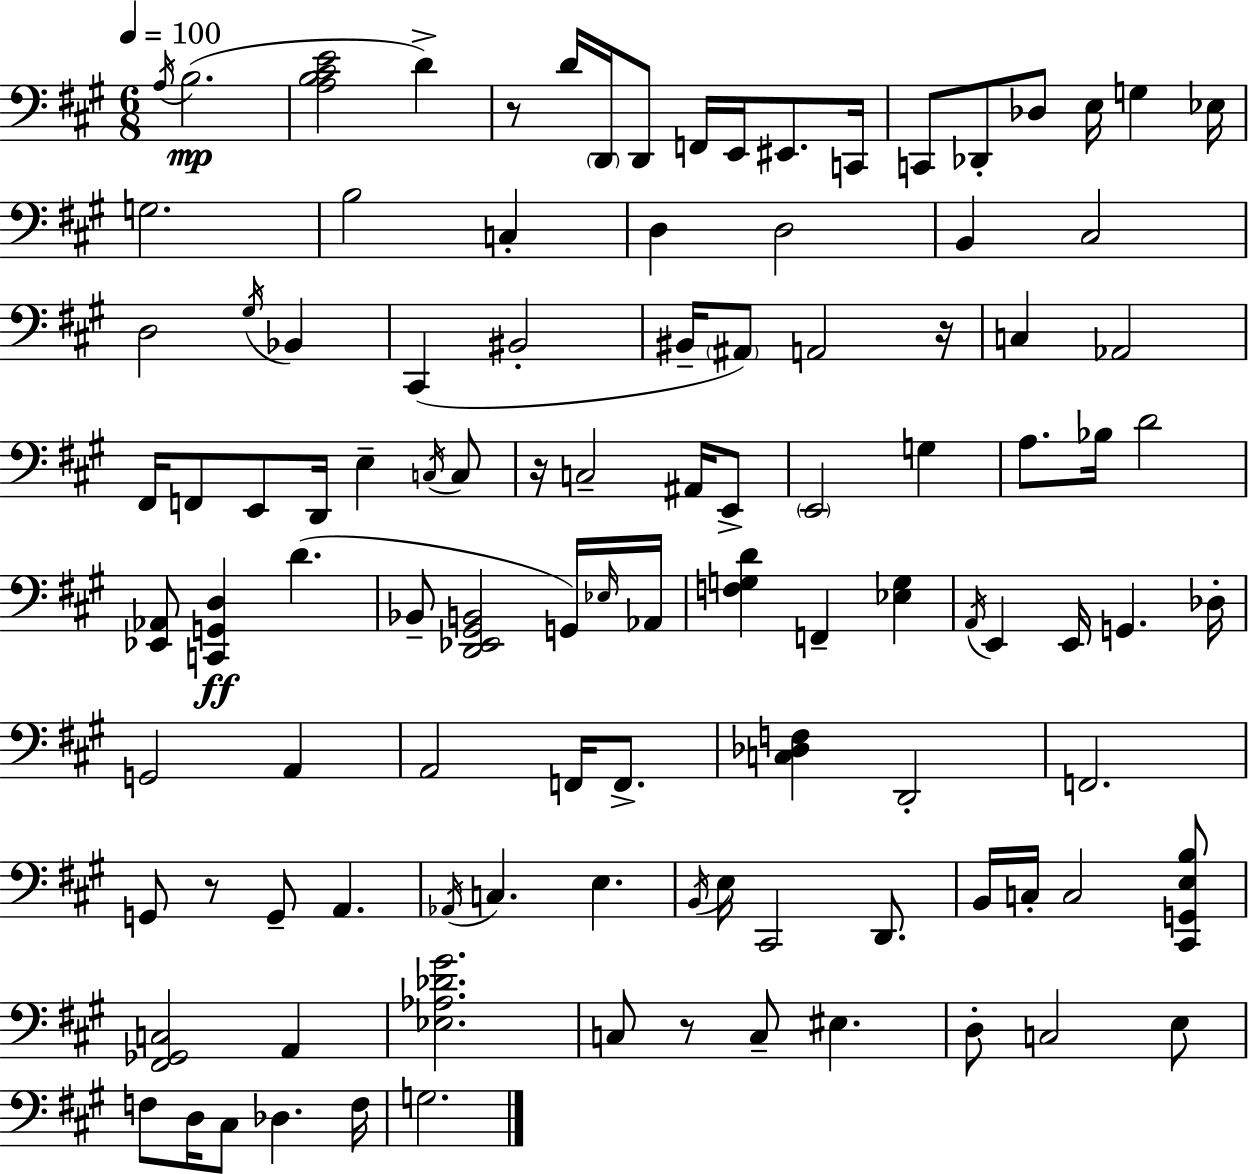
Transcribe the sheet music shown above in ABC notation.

X:1
T:
M:6/8
L:1/8
Q:1/4=100
K:A clef=bass
{/A,/2} (!mp!B,6 | [A,B,CE]4 !accent!D2) | z D/2 D,,/2 D,, =F,,/2 E,,/2 ^E,,3/2 =C,,/2 | =C,, ._D,, _D, E,/2 =G,2 _E,/2 |
=G,6 | B,4 .=C,2 | D,2 D,4 | B,,2 C,4 |
D,4 {/G,/2} _B,,2 | (C,,2 .^B,,4 | !tenuto!^B,,/2 ^A,,) =A,,4 z/2 | =C,2 _A,,4 |
F,,/2 =F,, E,, D,,/2 !tenuto!E,2 {/=C,/2} =C, | z/2 !tenuto!=C,4 ^A,,/2 !accent!E,, | E,,4 =G,2 | A,3/2 _B,/2 D4 |
[_E,,_A,,] !ff![=C,,=G,,D,]2 (D3 | !tenuto!_B,, [D,,_E,,G,,=B,,]4 =G,,/2) {_E,/2} _A,,/2 | [=F,=G,D]2 !tenuto!=F,,2 [_E,=G,]2 | {/A,,/2} E,,2 E,,/2 =G,,3 ._D,/2 |
=G,,4 A,,2 | A,,4 =F,,/2 !accent!=F,,3/2 | [=C,_D,=F,]2 .=D,,4 | =F,,6 |
=G,, z !tenuto!=G,, A,,3 | {/_A,,/2} =C,3 E,3 | {/B,,/2} E,/2 C,,4 D,,3/2 | B,,/2 .=C,/2 =C,4 [^C,,=G,,E,B,] |
[F,,_G,,=C,]4 A,,2 | [_E,_A,_DG]6 | =C, z !tenuto!=C, ^E,3 | .D, =C,4 E, |
=F, D,/2 C, _D,3 =F,/2 | =G,6 |]